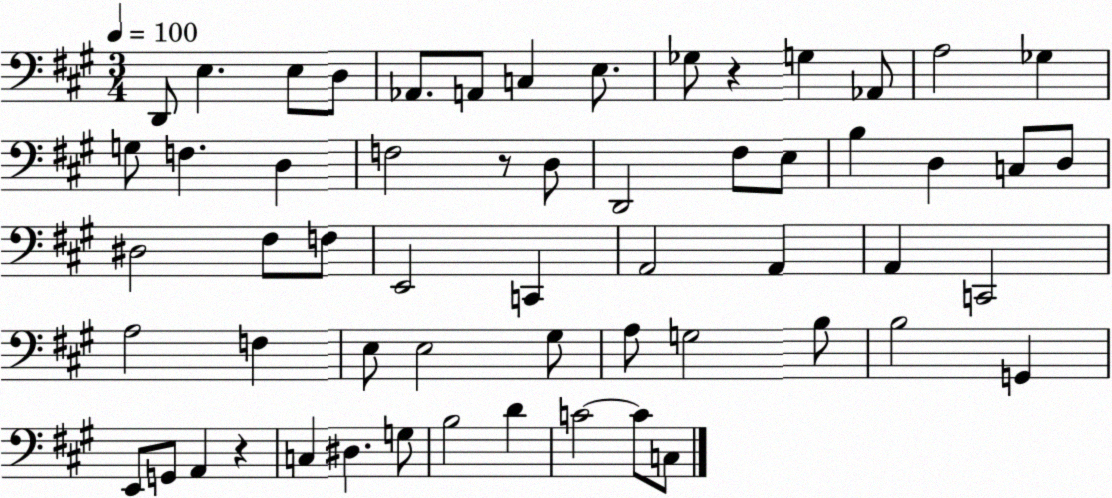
X:1
T:
M:3/4
L:1/8
Q:1/4=100
K:A clef=bass
D,, E,3 E, D, | _A,,3/2 =A,, =C,2 E,3/2 | _G, z2 =G,2 _A,, | A,4 _G,2 |
=G, =F,3 D,2 | =F,4 z D, | D,,4 F, E, | B,2 D,2 =C, D, |
^D,4 F, =F, | E,,4 =C,,2 | A,,4 A,,2 | A,,2 =C,,4 |
A,4 =F,2 | E, E,4 G, | A, =G,4 B, | B,4 =G,,2 |
E,, =G,, A,,2 z2 | =C,2 ^D,3 =G, | B,4 D2 | =C4- =C =C, |]